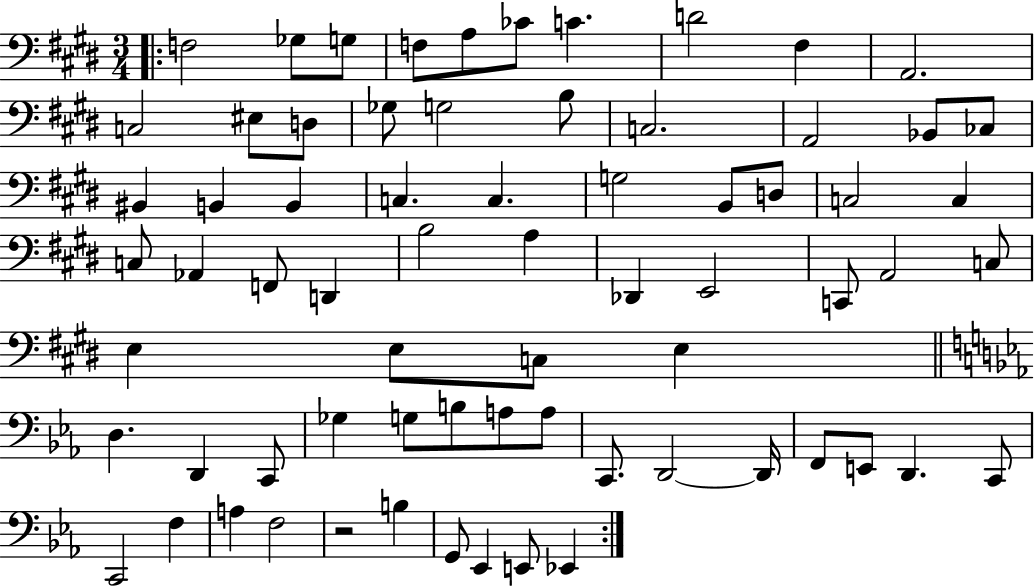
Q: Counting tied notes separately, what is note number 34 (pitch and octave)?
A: D2